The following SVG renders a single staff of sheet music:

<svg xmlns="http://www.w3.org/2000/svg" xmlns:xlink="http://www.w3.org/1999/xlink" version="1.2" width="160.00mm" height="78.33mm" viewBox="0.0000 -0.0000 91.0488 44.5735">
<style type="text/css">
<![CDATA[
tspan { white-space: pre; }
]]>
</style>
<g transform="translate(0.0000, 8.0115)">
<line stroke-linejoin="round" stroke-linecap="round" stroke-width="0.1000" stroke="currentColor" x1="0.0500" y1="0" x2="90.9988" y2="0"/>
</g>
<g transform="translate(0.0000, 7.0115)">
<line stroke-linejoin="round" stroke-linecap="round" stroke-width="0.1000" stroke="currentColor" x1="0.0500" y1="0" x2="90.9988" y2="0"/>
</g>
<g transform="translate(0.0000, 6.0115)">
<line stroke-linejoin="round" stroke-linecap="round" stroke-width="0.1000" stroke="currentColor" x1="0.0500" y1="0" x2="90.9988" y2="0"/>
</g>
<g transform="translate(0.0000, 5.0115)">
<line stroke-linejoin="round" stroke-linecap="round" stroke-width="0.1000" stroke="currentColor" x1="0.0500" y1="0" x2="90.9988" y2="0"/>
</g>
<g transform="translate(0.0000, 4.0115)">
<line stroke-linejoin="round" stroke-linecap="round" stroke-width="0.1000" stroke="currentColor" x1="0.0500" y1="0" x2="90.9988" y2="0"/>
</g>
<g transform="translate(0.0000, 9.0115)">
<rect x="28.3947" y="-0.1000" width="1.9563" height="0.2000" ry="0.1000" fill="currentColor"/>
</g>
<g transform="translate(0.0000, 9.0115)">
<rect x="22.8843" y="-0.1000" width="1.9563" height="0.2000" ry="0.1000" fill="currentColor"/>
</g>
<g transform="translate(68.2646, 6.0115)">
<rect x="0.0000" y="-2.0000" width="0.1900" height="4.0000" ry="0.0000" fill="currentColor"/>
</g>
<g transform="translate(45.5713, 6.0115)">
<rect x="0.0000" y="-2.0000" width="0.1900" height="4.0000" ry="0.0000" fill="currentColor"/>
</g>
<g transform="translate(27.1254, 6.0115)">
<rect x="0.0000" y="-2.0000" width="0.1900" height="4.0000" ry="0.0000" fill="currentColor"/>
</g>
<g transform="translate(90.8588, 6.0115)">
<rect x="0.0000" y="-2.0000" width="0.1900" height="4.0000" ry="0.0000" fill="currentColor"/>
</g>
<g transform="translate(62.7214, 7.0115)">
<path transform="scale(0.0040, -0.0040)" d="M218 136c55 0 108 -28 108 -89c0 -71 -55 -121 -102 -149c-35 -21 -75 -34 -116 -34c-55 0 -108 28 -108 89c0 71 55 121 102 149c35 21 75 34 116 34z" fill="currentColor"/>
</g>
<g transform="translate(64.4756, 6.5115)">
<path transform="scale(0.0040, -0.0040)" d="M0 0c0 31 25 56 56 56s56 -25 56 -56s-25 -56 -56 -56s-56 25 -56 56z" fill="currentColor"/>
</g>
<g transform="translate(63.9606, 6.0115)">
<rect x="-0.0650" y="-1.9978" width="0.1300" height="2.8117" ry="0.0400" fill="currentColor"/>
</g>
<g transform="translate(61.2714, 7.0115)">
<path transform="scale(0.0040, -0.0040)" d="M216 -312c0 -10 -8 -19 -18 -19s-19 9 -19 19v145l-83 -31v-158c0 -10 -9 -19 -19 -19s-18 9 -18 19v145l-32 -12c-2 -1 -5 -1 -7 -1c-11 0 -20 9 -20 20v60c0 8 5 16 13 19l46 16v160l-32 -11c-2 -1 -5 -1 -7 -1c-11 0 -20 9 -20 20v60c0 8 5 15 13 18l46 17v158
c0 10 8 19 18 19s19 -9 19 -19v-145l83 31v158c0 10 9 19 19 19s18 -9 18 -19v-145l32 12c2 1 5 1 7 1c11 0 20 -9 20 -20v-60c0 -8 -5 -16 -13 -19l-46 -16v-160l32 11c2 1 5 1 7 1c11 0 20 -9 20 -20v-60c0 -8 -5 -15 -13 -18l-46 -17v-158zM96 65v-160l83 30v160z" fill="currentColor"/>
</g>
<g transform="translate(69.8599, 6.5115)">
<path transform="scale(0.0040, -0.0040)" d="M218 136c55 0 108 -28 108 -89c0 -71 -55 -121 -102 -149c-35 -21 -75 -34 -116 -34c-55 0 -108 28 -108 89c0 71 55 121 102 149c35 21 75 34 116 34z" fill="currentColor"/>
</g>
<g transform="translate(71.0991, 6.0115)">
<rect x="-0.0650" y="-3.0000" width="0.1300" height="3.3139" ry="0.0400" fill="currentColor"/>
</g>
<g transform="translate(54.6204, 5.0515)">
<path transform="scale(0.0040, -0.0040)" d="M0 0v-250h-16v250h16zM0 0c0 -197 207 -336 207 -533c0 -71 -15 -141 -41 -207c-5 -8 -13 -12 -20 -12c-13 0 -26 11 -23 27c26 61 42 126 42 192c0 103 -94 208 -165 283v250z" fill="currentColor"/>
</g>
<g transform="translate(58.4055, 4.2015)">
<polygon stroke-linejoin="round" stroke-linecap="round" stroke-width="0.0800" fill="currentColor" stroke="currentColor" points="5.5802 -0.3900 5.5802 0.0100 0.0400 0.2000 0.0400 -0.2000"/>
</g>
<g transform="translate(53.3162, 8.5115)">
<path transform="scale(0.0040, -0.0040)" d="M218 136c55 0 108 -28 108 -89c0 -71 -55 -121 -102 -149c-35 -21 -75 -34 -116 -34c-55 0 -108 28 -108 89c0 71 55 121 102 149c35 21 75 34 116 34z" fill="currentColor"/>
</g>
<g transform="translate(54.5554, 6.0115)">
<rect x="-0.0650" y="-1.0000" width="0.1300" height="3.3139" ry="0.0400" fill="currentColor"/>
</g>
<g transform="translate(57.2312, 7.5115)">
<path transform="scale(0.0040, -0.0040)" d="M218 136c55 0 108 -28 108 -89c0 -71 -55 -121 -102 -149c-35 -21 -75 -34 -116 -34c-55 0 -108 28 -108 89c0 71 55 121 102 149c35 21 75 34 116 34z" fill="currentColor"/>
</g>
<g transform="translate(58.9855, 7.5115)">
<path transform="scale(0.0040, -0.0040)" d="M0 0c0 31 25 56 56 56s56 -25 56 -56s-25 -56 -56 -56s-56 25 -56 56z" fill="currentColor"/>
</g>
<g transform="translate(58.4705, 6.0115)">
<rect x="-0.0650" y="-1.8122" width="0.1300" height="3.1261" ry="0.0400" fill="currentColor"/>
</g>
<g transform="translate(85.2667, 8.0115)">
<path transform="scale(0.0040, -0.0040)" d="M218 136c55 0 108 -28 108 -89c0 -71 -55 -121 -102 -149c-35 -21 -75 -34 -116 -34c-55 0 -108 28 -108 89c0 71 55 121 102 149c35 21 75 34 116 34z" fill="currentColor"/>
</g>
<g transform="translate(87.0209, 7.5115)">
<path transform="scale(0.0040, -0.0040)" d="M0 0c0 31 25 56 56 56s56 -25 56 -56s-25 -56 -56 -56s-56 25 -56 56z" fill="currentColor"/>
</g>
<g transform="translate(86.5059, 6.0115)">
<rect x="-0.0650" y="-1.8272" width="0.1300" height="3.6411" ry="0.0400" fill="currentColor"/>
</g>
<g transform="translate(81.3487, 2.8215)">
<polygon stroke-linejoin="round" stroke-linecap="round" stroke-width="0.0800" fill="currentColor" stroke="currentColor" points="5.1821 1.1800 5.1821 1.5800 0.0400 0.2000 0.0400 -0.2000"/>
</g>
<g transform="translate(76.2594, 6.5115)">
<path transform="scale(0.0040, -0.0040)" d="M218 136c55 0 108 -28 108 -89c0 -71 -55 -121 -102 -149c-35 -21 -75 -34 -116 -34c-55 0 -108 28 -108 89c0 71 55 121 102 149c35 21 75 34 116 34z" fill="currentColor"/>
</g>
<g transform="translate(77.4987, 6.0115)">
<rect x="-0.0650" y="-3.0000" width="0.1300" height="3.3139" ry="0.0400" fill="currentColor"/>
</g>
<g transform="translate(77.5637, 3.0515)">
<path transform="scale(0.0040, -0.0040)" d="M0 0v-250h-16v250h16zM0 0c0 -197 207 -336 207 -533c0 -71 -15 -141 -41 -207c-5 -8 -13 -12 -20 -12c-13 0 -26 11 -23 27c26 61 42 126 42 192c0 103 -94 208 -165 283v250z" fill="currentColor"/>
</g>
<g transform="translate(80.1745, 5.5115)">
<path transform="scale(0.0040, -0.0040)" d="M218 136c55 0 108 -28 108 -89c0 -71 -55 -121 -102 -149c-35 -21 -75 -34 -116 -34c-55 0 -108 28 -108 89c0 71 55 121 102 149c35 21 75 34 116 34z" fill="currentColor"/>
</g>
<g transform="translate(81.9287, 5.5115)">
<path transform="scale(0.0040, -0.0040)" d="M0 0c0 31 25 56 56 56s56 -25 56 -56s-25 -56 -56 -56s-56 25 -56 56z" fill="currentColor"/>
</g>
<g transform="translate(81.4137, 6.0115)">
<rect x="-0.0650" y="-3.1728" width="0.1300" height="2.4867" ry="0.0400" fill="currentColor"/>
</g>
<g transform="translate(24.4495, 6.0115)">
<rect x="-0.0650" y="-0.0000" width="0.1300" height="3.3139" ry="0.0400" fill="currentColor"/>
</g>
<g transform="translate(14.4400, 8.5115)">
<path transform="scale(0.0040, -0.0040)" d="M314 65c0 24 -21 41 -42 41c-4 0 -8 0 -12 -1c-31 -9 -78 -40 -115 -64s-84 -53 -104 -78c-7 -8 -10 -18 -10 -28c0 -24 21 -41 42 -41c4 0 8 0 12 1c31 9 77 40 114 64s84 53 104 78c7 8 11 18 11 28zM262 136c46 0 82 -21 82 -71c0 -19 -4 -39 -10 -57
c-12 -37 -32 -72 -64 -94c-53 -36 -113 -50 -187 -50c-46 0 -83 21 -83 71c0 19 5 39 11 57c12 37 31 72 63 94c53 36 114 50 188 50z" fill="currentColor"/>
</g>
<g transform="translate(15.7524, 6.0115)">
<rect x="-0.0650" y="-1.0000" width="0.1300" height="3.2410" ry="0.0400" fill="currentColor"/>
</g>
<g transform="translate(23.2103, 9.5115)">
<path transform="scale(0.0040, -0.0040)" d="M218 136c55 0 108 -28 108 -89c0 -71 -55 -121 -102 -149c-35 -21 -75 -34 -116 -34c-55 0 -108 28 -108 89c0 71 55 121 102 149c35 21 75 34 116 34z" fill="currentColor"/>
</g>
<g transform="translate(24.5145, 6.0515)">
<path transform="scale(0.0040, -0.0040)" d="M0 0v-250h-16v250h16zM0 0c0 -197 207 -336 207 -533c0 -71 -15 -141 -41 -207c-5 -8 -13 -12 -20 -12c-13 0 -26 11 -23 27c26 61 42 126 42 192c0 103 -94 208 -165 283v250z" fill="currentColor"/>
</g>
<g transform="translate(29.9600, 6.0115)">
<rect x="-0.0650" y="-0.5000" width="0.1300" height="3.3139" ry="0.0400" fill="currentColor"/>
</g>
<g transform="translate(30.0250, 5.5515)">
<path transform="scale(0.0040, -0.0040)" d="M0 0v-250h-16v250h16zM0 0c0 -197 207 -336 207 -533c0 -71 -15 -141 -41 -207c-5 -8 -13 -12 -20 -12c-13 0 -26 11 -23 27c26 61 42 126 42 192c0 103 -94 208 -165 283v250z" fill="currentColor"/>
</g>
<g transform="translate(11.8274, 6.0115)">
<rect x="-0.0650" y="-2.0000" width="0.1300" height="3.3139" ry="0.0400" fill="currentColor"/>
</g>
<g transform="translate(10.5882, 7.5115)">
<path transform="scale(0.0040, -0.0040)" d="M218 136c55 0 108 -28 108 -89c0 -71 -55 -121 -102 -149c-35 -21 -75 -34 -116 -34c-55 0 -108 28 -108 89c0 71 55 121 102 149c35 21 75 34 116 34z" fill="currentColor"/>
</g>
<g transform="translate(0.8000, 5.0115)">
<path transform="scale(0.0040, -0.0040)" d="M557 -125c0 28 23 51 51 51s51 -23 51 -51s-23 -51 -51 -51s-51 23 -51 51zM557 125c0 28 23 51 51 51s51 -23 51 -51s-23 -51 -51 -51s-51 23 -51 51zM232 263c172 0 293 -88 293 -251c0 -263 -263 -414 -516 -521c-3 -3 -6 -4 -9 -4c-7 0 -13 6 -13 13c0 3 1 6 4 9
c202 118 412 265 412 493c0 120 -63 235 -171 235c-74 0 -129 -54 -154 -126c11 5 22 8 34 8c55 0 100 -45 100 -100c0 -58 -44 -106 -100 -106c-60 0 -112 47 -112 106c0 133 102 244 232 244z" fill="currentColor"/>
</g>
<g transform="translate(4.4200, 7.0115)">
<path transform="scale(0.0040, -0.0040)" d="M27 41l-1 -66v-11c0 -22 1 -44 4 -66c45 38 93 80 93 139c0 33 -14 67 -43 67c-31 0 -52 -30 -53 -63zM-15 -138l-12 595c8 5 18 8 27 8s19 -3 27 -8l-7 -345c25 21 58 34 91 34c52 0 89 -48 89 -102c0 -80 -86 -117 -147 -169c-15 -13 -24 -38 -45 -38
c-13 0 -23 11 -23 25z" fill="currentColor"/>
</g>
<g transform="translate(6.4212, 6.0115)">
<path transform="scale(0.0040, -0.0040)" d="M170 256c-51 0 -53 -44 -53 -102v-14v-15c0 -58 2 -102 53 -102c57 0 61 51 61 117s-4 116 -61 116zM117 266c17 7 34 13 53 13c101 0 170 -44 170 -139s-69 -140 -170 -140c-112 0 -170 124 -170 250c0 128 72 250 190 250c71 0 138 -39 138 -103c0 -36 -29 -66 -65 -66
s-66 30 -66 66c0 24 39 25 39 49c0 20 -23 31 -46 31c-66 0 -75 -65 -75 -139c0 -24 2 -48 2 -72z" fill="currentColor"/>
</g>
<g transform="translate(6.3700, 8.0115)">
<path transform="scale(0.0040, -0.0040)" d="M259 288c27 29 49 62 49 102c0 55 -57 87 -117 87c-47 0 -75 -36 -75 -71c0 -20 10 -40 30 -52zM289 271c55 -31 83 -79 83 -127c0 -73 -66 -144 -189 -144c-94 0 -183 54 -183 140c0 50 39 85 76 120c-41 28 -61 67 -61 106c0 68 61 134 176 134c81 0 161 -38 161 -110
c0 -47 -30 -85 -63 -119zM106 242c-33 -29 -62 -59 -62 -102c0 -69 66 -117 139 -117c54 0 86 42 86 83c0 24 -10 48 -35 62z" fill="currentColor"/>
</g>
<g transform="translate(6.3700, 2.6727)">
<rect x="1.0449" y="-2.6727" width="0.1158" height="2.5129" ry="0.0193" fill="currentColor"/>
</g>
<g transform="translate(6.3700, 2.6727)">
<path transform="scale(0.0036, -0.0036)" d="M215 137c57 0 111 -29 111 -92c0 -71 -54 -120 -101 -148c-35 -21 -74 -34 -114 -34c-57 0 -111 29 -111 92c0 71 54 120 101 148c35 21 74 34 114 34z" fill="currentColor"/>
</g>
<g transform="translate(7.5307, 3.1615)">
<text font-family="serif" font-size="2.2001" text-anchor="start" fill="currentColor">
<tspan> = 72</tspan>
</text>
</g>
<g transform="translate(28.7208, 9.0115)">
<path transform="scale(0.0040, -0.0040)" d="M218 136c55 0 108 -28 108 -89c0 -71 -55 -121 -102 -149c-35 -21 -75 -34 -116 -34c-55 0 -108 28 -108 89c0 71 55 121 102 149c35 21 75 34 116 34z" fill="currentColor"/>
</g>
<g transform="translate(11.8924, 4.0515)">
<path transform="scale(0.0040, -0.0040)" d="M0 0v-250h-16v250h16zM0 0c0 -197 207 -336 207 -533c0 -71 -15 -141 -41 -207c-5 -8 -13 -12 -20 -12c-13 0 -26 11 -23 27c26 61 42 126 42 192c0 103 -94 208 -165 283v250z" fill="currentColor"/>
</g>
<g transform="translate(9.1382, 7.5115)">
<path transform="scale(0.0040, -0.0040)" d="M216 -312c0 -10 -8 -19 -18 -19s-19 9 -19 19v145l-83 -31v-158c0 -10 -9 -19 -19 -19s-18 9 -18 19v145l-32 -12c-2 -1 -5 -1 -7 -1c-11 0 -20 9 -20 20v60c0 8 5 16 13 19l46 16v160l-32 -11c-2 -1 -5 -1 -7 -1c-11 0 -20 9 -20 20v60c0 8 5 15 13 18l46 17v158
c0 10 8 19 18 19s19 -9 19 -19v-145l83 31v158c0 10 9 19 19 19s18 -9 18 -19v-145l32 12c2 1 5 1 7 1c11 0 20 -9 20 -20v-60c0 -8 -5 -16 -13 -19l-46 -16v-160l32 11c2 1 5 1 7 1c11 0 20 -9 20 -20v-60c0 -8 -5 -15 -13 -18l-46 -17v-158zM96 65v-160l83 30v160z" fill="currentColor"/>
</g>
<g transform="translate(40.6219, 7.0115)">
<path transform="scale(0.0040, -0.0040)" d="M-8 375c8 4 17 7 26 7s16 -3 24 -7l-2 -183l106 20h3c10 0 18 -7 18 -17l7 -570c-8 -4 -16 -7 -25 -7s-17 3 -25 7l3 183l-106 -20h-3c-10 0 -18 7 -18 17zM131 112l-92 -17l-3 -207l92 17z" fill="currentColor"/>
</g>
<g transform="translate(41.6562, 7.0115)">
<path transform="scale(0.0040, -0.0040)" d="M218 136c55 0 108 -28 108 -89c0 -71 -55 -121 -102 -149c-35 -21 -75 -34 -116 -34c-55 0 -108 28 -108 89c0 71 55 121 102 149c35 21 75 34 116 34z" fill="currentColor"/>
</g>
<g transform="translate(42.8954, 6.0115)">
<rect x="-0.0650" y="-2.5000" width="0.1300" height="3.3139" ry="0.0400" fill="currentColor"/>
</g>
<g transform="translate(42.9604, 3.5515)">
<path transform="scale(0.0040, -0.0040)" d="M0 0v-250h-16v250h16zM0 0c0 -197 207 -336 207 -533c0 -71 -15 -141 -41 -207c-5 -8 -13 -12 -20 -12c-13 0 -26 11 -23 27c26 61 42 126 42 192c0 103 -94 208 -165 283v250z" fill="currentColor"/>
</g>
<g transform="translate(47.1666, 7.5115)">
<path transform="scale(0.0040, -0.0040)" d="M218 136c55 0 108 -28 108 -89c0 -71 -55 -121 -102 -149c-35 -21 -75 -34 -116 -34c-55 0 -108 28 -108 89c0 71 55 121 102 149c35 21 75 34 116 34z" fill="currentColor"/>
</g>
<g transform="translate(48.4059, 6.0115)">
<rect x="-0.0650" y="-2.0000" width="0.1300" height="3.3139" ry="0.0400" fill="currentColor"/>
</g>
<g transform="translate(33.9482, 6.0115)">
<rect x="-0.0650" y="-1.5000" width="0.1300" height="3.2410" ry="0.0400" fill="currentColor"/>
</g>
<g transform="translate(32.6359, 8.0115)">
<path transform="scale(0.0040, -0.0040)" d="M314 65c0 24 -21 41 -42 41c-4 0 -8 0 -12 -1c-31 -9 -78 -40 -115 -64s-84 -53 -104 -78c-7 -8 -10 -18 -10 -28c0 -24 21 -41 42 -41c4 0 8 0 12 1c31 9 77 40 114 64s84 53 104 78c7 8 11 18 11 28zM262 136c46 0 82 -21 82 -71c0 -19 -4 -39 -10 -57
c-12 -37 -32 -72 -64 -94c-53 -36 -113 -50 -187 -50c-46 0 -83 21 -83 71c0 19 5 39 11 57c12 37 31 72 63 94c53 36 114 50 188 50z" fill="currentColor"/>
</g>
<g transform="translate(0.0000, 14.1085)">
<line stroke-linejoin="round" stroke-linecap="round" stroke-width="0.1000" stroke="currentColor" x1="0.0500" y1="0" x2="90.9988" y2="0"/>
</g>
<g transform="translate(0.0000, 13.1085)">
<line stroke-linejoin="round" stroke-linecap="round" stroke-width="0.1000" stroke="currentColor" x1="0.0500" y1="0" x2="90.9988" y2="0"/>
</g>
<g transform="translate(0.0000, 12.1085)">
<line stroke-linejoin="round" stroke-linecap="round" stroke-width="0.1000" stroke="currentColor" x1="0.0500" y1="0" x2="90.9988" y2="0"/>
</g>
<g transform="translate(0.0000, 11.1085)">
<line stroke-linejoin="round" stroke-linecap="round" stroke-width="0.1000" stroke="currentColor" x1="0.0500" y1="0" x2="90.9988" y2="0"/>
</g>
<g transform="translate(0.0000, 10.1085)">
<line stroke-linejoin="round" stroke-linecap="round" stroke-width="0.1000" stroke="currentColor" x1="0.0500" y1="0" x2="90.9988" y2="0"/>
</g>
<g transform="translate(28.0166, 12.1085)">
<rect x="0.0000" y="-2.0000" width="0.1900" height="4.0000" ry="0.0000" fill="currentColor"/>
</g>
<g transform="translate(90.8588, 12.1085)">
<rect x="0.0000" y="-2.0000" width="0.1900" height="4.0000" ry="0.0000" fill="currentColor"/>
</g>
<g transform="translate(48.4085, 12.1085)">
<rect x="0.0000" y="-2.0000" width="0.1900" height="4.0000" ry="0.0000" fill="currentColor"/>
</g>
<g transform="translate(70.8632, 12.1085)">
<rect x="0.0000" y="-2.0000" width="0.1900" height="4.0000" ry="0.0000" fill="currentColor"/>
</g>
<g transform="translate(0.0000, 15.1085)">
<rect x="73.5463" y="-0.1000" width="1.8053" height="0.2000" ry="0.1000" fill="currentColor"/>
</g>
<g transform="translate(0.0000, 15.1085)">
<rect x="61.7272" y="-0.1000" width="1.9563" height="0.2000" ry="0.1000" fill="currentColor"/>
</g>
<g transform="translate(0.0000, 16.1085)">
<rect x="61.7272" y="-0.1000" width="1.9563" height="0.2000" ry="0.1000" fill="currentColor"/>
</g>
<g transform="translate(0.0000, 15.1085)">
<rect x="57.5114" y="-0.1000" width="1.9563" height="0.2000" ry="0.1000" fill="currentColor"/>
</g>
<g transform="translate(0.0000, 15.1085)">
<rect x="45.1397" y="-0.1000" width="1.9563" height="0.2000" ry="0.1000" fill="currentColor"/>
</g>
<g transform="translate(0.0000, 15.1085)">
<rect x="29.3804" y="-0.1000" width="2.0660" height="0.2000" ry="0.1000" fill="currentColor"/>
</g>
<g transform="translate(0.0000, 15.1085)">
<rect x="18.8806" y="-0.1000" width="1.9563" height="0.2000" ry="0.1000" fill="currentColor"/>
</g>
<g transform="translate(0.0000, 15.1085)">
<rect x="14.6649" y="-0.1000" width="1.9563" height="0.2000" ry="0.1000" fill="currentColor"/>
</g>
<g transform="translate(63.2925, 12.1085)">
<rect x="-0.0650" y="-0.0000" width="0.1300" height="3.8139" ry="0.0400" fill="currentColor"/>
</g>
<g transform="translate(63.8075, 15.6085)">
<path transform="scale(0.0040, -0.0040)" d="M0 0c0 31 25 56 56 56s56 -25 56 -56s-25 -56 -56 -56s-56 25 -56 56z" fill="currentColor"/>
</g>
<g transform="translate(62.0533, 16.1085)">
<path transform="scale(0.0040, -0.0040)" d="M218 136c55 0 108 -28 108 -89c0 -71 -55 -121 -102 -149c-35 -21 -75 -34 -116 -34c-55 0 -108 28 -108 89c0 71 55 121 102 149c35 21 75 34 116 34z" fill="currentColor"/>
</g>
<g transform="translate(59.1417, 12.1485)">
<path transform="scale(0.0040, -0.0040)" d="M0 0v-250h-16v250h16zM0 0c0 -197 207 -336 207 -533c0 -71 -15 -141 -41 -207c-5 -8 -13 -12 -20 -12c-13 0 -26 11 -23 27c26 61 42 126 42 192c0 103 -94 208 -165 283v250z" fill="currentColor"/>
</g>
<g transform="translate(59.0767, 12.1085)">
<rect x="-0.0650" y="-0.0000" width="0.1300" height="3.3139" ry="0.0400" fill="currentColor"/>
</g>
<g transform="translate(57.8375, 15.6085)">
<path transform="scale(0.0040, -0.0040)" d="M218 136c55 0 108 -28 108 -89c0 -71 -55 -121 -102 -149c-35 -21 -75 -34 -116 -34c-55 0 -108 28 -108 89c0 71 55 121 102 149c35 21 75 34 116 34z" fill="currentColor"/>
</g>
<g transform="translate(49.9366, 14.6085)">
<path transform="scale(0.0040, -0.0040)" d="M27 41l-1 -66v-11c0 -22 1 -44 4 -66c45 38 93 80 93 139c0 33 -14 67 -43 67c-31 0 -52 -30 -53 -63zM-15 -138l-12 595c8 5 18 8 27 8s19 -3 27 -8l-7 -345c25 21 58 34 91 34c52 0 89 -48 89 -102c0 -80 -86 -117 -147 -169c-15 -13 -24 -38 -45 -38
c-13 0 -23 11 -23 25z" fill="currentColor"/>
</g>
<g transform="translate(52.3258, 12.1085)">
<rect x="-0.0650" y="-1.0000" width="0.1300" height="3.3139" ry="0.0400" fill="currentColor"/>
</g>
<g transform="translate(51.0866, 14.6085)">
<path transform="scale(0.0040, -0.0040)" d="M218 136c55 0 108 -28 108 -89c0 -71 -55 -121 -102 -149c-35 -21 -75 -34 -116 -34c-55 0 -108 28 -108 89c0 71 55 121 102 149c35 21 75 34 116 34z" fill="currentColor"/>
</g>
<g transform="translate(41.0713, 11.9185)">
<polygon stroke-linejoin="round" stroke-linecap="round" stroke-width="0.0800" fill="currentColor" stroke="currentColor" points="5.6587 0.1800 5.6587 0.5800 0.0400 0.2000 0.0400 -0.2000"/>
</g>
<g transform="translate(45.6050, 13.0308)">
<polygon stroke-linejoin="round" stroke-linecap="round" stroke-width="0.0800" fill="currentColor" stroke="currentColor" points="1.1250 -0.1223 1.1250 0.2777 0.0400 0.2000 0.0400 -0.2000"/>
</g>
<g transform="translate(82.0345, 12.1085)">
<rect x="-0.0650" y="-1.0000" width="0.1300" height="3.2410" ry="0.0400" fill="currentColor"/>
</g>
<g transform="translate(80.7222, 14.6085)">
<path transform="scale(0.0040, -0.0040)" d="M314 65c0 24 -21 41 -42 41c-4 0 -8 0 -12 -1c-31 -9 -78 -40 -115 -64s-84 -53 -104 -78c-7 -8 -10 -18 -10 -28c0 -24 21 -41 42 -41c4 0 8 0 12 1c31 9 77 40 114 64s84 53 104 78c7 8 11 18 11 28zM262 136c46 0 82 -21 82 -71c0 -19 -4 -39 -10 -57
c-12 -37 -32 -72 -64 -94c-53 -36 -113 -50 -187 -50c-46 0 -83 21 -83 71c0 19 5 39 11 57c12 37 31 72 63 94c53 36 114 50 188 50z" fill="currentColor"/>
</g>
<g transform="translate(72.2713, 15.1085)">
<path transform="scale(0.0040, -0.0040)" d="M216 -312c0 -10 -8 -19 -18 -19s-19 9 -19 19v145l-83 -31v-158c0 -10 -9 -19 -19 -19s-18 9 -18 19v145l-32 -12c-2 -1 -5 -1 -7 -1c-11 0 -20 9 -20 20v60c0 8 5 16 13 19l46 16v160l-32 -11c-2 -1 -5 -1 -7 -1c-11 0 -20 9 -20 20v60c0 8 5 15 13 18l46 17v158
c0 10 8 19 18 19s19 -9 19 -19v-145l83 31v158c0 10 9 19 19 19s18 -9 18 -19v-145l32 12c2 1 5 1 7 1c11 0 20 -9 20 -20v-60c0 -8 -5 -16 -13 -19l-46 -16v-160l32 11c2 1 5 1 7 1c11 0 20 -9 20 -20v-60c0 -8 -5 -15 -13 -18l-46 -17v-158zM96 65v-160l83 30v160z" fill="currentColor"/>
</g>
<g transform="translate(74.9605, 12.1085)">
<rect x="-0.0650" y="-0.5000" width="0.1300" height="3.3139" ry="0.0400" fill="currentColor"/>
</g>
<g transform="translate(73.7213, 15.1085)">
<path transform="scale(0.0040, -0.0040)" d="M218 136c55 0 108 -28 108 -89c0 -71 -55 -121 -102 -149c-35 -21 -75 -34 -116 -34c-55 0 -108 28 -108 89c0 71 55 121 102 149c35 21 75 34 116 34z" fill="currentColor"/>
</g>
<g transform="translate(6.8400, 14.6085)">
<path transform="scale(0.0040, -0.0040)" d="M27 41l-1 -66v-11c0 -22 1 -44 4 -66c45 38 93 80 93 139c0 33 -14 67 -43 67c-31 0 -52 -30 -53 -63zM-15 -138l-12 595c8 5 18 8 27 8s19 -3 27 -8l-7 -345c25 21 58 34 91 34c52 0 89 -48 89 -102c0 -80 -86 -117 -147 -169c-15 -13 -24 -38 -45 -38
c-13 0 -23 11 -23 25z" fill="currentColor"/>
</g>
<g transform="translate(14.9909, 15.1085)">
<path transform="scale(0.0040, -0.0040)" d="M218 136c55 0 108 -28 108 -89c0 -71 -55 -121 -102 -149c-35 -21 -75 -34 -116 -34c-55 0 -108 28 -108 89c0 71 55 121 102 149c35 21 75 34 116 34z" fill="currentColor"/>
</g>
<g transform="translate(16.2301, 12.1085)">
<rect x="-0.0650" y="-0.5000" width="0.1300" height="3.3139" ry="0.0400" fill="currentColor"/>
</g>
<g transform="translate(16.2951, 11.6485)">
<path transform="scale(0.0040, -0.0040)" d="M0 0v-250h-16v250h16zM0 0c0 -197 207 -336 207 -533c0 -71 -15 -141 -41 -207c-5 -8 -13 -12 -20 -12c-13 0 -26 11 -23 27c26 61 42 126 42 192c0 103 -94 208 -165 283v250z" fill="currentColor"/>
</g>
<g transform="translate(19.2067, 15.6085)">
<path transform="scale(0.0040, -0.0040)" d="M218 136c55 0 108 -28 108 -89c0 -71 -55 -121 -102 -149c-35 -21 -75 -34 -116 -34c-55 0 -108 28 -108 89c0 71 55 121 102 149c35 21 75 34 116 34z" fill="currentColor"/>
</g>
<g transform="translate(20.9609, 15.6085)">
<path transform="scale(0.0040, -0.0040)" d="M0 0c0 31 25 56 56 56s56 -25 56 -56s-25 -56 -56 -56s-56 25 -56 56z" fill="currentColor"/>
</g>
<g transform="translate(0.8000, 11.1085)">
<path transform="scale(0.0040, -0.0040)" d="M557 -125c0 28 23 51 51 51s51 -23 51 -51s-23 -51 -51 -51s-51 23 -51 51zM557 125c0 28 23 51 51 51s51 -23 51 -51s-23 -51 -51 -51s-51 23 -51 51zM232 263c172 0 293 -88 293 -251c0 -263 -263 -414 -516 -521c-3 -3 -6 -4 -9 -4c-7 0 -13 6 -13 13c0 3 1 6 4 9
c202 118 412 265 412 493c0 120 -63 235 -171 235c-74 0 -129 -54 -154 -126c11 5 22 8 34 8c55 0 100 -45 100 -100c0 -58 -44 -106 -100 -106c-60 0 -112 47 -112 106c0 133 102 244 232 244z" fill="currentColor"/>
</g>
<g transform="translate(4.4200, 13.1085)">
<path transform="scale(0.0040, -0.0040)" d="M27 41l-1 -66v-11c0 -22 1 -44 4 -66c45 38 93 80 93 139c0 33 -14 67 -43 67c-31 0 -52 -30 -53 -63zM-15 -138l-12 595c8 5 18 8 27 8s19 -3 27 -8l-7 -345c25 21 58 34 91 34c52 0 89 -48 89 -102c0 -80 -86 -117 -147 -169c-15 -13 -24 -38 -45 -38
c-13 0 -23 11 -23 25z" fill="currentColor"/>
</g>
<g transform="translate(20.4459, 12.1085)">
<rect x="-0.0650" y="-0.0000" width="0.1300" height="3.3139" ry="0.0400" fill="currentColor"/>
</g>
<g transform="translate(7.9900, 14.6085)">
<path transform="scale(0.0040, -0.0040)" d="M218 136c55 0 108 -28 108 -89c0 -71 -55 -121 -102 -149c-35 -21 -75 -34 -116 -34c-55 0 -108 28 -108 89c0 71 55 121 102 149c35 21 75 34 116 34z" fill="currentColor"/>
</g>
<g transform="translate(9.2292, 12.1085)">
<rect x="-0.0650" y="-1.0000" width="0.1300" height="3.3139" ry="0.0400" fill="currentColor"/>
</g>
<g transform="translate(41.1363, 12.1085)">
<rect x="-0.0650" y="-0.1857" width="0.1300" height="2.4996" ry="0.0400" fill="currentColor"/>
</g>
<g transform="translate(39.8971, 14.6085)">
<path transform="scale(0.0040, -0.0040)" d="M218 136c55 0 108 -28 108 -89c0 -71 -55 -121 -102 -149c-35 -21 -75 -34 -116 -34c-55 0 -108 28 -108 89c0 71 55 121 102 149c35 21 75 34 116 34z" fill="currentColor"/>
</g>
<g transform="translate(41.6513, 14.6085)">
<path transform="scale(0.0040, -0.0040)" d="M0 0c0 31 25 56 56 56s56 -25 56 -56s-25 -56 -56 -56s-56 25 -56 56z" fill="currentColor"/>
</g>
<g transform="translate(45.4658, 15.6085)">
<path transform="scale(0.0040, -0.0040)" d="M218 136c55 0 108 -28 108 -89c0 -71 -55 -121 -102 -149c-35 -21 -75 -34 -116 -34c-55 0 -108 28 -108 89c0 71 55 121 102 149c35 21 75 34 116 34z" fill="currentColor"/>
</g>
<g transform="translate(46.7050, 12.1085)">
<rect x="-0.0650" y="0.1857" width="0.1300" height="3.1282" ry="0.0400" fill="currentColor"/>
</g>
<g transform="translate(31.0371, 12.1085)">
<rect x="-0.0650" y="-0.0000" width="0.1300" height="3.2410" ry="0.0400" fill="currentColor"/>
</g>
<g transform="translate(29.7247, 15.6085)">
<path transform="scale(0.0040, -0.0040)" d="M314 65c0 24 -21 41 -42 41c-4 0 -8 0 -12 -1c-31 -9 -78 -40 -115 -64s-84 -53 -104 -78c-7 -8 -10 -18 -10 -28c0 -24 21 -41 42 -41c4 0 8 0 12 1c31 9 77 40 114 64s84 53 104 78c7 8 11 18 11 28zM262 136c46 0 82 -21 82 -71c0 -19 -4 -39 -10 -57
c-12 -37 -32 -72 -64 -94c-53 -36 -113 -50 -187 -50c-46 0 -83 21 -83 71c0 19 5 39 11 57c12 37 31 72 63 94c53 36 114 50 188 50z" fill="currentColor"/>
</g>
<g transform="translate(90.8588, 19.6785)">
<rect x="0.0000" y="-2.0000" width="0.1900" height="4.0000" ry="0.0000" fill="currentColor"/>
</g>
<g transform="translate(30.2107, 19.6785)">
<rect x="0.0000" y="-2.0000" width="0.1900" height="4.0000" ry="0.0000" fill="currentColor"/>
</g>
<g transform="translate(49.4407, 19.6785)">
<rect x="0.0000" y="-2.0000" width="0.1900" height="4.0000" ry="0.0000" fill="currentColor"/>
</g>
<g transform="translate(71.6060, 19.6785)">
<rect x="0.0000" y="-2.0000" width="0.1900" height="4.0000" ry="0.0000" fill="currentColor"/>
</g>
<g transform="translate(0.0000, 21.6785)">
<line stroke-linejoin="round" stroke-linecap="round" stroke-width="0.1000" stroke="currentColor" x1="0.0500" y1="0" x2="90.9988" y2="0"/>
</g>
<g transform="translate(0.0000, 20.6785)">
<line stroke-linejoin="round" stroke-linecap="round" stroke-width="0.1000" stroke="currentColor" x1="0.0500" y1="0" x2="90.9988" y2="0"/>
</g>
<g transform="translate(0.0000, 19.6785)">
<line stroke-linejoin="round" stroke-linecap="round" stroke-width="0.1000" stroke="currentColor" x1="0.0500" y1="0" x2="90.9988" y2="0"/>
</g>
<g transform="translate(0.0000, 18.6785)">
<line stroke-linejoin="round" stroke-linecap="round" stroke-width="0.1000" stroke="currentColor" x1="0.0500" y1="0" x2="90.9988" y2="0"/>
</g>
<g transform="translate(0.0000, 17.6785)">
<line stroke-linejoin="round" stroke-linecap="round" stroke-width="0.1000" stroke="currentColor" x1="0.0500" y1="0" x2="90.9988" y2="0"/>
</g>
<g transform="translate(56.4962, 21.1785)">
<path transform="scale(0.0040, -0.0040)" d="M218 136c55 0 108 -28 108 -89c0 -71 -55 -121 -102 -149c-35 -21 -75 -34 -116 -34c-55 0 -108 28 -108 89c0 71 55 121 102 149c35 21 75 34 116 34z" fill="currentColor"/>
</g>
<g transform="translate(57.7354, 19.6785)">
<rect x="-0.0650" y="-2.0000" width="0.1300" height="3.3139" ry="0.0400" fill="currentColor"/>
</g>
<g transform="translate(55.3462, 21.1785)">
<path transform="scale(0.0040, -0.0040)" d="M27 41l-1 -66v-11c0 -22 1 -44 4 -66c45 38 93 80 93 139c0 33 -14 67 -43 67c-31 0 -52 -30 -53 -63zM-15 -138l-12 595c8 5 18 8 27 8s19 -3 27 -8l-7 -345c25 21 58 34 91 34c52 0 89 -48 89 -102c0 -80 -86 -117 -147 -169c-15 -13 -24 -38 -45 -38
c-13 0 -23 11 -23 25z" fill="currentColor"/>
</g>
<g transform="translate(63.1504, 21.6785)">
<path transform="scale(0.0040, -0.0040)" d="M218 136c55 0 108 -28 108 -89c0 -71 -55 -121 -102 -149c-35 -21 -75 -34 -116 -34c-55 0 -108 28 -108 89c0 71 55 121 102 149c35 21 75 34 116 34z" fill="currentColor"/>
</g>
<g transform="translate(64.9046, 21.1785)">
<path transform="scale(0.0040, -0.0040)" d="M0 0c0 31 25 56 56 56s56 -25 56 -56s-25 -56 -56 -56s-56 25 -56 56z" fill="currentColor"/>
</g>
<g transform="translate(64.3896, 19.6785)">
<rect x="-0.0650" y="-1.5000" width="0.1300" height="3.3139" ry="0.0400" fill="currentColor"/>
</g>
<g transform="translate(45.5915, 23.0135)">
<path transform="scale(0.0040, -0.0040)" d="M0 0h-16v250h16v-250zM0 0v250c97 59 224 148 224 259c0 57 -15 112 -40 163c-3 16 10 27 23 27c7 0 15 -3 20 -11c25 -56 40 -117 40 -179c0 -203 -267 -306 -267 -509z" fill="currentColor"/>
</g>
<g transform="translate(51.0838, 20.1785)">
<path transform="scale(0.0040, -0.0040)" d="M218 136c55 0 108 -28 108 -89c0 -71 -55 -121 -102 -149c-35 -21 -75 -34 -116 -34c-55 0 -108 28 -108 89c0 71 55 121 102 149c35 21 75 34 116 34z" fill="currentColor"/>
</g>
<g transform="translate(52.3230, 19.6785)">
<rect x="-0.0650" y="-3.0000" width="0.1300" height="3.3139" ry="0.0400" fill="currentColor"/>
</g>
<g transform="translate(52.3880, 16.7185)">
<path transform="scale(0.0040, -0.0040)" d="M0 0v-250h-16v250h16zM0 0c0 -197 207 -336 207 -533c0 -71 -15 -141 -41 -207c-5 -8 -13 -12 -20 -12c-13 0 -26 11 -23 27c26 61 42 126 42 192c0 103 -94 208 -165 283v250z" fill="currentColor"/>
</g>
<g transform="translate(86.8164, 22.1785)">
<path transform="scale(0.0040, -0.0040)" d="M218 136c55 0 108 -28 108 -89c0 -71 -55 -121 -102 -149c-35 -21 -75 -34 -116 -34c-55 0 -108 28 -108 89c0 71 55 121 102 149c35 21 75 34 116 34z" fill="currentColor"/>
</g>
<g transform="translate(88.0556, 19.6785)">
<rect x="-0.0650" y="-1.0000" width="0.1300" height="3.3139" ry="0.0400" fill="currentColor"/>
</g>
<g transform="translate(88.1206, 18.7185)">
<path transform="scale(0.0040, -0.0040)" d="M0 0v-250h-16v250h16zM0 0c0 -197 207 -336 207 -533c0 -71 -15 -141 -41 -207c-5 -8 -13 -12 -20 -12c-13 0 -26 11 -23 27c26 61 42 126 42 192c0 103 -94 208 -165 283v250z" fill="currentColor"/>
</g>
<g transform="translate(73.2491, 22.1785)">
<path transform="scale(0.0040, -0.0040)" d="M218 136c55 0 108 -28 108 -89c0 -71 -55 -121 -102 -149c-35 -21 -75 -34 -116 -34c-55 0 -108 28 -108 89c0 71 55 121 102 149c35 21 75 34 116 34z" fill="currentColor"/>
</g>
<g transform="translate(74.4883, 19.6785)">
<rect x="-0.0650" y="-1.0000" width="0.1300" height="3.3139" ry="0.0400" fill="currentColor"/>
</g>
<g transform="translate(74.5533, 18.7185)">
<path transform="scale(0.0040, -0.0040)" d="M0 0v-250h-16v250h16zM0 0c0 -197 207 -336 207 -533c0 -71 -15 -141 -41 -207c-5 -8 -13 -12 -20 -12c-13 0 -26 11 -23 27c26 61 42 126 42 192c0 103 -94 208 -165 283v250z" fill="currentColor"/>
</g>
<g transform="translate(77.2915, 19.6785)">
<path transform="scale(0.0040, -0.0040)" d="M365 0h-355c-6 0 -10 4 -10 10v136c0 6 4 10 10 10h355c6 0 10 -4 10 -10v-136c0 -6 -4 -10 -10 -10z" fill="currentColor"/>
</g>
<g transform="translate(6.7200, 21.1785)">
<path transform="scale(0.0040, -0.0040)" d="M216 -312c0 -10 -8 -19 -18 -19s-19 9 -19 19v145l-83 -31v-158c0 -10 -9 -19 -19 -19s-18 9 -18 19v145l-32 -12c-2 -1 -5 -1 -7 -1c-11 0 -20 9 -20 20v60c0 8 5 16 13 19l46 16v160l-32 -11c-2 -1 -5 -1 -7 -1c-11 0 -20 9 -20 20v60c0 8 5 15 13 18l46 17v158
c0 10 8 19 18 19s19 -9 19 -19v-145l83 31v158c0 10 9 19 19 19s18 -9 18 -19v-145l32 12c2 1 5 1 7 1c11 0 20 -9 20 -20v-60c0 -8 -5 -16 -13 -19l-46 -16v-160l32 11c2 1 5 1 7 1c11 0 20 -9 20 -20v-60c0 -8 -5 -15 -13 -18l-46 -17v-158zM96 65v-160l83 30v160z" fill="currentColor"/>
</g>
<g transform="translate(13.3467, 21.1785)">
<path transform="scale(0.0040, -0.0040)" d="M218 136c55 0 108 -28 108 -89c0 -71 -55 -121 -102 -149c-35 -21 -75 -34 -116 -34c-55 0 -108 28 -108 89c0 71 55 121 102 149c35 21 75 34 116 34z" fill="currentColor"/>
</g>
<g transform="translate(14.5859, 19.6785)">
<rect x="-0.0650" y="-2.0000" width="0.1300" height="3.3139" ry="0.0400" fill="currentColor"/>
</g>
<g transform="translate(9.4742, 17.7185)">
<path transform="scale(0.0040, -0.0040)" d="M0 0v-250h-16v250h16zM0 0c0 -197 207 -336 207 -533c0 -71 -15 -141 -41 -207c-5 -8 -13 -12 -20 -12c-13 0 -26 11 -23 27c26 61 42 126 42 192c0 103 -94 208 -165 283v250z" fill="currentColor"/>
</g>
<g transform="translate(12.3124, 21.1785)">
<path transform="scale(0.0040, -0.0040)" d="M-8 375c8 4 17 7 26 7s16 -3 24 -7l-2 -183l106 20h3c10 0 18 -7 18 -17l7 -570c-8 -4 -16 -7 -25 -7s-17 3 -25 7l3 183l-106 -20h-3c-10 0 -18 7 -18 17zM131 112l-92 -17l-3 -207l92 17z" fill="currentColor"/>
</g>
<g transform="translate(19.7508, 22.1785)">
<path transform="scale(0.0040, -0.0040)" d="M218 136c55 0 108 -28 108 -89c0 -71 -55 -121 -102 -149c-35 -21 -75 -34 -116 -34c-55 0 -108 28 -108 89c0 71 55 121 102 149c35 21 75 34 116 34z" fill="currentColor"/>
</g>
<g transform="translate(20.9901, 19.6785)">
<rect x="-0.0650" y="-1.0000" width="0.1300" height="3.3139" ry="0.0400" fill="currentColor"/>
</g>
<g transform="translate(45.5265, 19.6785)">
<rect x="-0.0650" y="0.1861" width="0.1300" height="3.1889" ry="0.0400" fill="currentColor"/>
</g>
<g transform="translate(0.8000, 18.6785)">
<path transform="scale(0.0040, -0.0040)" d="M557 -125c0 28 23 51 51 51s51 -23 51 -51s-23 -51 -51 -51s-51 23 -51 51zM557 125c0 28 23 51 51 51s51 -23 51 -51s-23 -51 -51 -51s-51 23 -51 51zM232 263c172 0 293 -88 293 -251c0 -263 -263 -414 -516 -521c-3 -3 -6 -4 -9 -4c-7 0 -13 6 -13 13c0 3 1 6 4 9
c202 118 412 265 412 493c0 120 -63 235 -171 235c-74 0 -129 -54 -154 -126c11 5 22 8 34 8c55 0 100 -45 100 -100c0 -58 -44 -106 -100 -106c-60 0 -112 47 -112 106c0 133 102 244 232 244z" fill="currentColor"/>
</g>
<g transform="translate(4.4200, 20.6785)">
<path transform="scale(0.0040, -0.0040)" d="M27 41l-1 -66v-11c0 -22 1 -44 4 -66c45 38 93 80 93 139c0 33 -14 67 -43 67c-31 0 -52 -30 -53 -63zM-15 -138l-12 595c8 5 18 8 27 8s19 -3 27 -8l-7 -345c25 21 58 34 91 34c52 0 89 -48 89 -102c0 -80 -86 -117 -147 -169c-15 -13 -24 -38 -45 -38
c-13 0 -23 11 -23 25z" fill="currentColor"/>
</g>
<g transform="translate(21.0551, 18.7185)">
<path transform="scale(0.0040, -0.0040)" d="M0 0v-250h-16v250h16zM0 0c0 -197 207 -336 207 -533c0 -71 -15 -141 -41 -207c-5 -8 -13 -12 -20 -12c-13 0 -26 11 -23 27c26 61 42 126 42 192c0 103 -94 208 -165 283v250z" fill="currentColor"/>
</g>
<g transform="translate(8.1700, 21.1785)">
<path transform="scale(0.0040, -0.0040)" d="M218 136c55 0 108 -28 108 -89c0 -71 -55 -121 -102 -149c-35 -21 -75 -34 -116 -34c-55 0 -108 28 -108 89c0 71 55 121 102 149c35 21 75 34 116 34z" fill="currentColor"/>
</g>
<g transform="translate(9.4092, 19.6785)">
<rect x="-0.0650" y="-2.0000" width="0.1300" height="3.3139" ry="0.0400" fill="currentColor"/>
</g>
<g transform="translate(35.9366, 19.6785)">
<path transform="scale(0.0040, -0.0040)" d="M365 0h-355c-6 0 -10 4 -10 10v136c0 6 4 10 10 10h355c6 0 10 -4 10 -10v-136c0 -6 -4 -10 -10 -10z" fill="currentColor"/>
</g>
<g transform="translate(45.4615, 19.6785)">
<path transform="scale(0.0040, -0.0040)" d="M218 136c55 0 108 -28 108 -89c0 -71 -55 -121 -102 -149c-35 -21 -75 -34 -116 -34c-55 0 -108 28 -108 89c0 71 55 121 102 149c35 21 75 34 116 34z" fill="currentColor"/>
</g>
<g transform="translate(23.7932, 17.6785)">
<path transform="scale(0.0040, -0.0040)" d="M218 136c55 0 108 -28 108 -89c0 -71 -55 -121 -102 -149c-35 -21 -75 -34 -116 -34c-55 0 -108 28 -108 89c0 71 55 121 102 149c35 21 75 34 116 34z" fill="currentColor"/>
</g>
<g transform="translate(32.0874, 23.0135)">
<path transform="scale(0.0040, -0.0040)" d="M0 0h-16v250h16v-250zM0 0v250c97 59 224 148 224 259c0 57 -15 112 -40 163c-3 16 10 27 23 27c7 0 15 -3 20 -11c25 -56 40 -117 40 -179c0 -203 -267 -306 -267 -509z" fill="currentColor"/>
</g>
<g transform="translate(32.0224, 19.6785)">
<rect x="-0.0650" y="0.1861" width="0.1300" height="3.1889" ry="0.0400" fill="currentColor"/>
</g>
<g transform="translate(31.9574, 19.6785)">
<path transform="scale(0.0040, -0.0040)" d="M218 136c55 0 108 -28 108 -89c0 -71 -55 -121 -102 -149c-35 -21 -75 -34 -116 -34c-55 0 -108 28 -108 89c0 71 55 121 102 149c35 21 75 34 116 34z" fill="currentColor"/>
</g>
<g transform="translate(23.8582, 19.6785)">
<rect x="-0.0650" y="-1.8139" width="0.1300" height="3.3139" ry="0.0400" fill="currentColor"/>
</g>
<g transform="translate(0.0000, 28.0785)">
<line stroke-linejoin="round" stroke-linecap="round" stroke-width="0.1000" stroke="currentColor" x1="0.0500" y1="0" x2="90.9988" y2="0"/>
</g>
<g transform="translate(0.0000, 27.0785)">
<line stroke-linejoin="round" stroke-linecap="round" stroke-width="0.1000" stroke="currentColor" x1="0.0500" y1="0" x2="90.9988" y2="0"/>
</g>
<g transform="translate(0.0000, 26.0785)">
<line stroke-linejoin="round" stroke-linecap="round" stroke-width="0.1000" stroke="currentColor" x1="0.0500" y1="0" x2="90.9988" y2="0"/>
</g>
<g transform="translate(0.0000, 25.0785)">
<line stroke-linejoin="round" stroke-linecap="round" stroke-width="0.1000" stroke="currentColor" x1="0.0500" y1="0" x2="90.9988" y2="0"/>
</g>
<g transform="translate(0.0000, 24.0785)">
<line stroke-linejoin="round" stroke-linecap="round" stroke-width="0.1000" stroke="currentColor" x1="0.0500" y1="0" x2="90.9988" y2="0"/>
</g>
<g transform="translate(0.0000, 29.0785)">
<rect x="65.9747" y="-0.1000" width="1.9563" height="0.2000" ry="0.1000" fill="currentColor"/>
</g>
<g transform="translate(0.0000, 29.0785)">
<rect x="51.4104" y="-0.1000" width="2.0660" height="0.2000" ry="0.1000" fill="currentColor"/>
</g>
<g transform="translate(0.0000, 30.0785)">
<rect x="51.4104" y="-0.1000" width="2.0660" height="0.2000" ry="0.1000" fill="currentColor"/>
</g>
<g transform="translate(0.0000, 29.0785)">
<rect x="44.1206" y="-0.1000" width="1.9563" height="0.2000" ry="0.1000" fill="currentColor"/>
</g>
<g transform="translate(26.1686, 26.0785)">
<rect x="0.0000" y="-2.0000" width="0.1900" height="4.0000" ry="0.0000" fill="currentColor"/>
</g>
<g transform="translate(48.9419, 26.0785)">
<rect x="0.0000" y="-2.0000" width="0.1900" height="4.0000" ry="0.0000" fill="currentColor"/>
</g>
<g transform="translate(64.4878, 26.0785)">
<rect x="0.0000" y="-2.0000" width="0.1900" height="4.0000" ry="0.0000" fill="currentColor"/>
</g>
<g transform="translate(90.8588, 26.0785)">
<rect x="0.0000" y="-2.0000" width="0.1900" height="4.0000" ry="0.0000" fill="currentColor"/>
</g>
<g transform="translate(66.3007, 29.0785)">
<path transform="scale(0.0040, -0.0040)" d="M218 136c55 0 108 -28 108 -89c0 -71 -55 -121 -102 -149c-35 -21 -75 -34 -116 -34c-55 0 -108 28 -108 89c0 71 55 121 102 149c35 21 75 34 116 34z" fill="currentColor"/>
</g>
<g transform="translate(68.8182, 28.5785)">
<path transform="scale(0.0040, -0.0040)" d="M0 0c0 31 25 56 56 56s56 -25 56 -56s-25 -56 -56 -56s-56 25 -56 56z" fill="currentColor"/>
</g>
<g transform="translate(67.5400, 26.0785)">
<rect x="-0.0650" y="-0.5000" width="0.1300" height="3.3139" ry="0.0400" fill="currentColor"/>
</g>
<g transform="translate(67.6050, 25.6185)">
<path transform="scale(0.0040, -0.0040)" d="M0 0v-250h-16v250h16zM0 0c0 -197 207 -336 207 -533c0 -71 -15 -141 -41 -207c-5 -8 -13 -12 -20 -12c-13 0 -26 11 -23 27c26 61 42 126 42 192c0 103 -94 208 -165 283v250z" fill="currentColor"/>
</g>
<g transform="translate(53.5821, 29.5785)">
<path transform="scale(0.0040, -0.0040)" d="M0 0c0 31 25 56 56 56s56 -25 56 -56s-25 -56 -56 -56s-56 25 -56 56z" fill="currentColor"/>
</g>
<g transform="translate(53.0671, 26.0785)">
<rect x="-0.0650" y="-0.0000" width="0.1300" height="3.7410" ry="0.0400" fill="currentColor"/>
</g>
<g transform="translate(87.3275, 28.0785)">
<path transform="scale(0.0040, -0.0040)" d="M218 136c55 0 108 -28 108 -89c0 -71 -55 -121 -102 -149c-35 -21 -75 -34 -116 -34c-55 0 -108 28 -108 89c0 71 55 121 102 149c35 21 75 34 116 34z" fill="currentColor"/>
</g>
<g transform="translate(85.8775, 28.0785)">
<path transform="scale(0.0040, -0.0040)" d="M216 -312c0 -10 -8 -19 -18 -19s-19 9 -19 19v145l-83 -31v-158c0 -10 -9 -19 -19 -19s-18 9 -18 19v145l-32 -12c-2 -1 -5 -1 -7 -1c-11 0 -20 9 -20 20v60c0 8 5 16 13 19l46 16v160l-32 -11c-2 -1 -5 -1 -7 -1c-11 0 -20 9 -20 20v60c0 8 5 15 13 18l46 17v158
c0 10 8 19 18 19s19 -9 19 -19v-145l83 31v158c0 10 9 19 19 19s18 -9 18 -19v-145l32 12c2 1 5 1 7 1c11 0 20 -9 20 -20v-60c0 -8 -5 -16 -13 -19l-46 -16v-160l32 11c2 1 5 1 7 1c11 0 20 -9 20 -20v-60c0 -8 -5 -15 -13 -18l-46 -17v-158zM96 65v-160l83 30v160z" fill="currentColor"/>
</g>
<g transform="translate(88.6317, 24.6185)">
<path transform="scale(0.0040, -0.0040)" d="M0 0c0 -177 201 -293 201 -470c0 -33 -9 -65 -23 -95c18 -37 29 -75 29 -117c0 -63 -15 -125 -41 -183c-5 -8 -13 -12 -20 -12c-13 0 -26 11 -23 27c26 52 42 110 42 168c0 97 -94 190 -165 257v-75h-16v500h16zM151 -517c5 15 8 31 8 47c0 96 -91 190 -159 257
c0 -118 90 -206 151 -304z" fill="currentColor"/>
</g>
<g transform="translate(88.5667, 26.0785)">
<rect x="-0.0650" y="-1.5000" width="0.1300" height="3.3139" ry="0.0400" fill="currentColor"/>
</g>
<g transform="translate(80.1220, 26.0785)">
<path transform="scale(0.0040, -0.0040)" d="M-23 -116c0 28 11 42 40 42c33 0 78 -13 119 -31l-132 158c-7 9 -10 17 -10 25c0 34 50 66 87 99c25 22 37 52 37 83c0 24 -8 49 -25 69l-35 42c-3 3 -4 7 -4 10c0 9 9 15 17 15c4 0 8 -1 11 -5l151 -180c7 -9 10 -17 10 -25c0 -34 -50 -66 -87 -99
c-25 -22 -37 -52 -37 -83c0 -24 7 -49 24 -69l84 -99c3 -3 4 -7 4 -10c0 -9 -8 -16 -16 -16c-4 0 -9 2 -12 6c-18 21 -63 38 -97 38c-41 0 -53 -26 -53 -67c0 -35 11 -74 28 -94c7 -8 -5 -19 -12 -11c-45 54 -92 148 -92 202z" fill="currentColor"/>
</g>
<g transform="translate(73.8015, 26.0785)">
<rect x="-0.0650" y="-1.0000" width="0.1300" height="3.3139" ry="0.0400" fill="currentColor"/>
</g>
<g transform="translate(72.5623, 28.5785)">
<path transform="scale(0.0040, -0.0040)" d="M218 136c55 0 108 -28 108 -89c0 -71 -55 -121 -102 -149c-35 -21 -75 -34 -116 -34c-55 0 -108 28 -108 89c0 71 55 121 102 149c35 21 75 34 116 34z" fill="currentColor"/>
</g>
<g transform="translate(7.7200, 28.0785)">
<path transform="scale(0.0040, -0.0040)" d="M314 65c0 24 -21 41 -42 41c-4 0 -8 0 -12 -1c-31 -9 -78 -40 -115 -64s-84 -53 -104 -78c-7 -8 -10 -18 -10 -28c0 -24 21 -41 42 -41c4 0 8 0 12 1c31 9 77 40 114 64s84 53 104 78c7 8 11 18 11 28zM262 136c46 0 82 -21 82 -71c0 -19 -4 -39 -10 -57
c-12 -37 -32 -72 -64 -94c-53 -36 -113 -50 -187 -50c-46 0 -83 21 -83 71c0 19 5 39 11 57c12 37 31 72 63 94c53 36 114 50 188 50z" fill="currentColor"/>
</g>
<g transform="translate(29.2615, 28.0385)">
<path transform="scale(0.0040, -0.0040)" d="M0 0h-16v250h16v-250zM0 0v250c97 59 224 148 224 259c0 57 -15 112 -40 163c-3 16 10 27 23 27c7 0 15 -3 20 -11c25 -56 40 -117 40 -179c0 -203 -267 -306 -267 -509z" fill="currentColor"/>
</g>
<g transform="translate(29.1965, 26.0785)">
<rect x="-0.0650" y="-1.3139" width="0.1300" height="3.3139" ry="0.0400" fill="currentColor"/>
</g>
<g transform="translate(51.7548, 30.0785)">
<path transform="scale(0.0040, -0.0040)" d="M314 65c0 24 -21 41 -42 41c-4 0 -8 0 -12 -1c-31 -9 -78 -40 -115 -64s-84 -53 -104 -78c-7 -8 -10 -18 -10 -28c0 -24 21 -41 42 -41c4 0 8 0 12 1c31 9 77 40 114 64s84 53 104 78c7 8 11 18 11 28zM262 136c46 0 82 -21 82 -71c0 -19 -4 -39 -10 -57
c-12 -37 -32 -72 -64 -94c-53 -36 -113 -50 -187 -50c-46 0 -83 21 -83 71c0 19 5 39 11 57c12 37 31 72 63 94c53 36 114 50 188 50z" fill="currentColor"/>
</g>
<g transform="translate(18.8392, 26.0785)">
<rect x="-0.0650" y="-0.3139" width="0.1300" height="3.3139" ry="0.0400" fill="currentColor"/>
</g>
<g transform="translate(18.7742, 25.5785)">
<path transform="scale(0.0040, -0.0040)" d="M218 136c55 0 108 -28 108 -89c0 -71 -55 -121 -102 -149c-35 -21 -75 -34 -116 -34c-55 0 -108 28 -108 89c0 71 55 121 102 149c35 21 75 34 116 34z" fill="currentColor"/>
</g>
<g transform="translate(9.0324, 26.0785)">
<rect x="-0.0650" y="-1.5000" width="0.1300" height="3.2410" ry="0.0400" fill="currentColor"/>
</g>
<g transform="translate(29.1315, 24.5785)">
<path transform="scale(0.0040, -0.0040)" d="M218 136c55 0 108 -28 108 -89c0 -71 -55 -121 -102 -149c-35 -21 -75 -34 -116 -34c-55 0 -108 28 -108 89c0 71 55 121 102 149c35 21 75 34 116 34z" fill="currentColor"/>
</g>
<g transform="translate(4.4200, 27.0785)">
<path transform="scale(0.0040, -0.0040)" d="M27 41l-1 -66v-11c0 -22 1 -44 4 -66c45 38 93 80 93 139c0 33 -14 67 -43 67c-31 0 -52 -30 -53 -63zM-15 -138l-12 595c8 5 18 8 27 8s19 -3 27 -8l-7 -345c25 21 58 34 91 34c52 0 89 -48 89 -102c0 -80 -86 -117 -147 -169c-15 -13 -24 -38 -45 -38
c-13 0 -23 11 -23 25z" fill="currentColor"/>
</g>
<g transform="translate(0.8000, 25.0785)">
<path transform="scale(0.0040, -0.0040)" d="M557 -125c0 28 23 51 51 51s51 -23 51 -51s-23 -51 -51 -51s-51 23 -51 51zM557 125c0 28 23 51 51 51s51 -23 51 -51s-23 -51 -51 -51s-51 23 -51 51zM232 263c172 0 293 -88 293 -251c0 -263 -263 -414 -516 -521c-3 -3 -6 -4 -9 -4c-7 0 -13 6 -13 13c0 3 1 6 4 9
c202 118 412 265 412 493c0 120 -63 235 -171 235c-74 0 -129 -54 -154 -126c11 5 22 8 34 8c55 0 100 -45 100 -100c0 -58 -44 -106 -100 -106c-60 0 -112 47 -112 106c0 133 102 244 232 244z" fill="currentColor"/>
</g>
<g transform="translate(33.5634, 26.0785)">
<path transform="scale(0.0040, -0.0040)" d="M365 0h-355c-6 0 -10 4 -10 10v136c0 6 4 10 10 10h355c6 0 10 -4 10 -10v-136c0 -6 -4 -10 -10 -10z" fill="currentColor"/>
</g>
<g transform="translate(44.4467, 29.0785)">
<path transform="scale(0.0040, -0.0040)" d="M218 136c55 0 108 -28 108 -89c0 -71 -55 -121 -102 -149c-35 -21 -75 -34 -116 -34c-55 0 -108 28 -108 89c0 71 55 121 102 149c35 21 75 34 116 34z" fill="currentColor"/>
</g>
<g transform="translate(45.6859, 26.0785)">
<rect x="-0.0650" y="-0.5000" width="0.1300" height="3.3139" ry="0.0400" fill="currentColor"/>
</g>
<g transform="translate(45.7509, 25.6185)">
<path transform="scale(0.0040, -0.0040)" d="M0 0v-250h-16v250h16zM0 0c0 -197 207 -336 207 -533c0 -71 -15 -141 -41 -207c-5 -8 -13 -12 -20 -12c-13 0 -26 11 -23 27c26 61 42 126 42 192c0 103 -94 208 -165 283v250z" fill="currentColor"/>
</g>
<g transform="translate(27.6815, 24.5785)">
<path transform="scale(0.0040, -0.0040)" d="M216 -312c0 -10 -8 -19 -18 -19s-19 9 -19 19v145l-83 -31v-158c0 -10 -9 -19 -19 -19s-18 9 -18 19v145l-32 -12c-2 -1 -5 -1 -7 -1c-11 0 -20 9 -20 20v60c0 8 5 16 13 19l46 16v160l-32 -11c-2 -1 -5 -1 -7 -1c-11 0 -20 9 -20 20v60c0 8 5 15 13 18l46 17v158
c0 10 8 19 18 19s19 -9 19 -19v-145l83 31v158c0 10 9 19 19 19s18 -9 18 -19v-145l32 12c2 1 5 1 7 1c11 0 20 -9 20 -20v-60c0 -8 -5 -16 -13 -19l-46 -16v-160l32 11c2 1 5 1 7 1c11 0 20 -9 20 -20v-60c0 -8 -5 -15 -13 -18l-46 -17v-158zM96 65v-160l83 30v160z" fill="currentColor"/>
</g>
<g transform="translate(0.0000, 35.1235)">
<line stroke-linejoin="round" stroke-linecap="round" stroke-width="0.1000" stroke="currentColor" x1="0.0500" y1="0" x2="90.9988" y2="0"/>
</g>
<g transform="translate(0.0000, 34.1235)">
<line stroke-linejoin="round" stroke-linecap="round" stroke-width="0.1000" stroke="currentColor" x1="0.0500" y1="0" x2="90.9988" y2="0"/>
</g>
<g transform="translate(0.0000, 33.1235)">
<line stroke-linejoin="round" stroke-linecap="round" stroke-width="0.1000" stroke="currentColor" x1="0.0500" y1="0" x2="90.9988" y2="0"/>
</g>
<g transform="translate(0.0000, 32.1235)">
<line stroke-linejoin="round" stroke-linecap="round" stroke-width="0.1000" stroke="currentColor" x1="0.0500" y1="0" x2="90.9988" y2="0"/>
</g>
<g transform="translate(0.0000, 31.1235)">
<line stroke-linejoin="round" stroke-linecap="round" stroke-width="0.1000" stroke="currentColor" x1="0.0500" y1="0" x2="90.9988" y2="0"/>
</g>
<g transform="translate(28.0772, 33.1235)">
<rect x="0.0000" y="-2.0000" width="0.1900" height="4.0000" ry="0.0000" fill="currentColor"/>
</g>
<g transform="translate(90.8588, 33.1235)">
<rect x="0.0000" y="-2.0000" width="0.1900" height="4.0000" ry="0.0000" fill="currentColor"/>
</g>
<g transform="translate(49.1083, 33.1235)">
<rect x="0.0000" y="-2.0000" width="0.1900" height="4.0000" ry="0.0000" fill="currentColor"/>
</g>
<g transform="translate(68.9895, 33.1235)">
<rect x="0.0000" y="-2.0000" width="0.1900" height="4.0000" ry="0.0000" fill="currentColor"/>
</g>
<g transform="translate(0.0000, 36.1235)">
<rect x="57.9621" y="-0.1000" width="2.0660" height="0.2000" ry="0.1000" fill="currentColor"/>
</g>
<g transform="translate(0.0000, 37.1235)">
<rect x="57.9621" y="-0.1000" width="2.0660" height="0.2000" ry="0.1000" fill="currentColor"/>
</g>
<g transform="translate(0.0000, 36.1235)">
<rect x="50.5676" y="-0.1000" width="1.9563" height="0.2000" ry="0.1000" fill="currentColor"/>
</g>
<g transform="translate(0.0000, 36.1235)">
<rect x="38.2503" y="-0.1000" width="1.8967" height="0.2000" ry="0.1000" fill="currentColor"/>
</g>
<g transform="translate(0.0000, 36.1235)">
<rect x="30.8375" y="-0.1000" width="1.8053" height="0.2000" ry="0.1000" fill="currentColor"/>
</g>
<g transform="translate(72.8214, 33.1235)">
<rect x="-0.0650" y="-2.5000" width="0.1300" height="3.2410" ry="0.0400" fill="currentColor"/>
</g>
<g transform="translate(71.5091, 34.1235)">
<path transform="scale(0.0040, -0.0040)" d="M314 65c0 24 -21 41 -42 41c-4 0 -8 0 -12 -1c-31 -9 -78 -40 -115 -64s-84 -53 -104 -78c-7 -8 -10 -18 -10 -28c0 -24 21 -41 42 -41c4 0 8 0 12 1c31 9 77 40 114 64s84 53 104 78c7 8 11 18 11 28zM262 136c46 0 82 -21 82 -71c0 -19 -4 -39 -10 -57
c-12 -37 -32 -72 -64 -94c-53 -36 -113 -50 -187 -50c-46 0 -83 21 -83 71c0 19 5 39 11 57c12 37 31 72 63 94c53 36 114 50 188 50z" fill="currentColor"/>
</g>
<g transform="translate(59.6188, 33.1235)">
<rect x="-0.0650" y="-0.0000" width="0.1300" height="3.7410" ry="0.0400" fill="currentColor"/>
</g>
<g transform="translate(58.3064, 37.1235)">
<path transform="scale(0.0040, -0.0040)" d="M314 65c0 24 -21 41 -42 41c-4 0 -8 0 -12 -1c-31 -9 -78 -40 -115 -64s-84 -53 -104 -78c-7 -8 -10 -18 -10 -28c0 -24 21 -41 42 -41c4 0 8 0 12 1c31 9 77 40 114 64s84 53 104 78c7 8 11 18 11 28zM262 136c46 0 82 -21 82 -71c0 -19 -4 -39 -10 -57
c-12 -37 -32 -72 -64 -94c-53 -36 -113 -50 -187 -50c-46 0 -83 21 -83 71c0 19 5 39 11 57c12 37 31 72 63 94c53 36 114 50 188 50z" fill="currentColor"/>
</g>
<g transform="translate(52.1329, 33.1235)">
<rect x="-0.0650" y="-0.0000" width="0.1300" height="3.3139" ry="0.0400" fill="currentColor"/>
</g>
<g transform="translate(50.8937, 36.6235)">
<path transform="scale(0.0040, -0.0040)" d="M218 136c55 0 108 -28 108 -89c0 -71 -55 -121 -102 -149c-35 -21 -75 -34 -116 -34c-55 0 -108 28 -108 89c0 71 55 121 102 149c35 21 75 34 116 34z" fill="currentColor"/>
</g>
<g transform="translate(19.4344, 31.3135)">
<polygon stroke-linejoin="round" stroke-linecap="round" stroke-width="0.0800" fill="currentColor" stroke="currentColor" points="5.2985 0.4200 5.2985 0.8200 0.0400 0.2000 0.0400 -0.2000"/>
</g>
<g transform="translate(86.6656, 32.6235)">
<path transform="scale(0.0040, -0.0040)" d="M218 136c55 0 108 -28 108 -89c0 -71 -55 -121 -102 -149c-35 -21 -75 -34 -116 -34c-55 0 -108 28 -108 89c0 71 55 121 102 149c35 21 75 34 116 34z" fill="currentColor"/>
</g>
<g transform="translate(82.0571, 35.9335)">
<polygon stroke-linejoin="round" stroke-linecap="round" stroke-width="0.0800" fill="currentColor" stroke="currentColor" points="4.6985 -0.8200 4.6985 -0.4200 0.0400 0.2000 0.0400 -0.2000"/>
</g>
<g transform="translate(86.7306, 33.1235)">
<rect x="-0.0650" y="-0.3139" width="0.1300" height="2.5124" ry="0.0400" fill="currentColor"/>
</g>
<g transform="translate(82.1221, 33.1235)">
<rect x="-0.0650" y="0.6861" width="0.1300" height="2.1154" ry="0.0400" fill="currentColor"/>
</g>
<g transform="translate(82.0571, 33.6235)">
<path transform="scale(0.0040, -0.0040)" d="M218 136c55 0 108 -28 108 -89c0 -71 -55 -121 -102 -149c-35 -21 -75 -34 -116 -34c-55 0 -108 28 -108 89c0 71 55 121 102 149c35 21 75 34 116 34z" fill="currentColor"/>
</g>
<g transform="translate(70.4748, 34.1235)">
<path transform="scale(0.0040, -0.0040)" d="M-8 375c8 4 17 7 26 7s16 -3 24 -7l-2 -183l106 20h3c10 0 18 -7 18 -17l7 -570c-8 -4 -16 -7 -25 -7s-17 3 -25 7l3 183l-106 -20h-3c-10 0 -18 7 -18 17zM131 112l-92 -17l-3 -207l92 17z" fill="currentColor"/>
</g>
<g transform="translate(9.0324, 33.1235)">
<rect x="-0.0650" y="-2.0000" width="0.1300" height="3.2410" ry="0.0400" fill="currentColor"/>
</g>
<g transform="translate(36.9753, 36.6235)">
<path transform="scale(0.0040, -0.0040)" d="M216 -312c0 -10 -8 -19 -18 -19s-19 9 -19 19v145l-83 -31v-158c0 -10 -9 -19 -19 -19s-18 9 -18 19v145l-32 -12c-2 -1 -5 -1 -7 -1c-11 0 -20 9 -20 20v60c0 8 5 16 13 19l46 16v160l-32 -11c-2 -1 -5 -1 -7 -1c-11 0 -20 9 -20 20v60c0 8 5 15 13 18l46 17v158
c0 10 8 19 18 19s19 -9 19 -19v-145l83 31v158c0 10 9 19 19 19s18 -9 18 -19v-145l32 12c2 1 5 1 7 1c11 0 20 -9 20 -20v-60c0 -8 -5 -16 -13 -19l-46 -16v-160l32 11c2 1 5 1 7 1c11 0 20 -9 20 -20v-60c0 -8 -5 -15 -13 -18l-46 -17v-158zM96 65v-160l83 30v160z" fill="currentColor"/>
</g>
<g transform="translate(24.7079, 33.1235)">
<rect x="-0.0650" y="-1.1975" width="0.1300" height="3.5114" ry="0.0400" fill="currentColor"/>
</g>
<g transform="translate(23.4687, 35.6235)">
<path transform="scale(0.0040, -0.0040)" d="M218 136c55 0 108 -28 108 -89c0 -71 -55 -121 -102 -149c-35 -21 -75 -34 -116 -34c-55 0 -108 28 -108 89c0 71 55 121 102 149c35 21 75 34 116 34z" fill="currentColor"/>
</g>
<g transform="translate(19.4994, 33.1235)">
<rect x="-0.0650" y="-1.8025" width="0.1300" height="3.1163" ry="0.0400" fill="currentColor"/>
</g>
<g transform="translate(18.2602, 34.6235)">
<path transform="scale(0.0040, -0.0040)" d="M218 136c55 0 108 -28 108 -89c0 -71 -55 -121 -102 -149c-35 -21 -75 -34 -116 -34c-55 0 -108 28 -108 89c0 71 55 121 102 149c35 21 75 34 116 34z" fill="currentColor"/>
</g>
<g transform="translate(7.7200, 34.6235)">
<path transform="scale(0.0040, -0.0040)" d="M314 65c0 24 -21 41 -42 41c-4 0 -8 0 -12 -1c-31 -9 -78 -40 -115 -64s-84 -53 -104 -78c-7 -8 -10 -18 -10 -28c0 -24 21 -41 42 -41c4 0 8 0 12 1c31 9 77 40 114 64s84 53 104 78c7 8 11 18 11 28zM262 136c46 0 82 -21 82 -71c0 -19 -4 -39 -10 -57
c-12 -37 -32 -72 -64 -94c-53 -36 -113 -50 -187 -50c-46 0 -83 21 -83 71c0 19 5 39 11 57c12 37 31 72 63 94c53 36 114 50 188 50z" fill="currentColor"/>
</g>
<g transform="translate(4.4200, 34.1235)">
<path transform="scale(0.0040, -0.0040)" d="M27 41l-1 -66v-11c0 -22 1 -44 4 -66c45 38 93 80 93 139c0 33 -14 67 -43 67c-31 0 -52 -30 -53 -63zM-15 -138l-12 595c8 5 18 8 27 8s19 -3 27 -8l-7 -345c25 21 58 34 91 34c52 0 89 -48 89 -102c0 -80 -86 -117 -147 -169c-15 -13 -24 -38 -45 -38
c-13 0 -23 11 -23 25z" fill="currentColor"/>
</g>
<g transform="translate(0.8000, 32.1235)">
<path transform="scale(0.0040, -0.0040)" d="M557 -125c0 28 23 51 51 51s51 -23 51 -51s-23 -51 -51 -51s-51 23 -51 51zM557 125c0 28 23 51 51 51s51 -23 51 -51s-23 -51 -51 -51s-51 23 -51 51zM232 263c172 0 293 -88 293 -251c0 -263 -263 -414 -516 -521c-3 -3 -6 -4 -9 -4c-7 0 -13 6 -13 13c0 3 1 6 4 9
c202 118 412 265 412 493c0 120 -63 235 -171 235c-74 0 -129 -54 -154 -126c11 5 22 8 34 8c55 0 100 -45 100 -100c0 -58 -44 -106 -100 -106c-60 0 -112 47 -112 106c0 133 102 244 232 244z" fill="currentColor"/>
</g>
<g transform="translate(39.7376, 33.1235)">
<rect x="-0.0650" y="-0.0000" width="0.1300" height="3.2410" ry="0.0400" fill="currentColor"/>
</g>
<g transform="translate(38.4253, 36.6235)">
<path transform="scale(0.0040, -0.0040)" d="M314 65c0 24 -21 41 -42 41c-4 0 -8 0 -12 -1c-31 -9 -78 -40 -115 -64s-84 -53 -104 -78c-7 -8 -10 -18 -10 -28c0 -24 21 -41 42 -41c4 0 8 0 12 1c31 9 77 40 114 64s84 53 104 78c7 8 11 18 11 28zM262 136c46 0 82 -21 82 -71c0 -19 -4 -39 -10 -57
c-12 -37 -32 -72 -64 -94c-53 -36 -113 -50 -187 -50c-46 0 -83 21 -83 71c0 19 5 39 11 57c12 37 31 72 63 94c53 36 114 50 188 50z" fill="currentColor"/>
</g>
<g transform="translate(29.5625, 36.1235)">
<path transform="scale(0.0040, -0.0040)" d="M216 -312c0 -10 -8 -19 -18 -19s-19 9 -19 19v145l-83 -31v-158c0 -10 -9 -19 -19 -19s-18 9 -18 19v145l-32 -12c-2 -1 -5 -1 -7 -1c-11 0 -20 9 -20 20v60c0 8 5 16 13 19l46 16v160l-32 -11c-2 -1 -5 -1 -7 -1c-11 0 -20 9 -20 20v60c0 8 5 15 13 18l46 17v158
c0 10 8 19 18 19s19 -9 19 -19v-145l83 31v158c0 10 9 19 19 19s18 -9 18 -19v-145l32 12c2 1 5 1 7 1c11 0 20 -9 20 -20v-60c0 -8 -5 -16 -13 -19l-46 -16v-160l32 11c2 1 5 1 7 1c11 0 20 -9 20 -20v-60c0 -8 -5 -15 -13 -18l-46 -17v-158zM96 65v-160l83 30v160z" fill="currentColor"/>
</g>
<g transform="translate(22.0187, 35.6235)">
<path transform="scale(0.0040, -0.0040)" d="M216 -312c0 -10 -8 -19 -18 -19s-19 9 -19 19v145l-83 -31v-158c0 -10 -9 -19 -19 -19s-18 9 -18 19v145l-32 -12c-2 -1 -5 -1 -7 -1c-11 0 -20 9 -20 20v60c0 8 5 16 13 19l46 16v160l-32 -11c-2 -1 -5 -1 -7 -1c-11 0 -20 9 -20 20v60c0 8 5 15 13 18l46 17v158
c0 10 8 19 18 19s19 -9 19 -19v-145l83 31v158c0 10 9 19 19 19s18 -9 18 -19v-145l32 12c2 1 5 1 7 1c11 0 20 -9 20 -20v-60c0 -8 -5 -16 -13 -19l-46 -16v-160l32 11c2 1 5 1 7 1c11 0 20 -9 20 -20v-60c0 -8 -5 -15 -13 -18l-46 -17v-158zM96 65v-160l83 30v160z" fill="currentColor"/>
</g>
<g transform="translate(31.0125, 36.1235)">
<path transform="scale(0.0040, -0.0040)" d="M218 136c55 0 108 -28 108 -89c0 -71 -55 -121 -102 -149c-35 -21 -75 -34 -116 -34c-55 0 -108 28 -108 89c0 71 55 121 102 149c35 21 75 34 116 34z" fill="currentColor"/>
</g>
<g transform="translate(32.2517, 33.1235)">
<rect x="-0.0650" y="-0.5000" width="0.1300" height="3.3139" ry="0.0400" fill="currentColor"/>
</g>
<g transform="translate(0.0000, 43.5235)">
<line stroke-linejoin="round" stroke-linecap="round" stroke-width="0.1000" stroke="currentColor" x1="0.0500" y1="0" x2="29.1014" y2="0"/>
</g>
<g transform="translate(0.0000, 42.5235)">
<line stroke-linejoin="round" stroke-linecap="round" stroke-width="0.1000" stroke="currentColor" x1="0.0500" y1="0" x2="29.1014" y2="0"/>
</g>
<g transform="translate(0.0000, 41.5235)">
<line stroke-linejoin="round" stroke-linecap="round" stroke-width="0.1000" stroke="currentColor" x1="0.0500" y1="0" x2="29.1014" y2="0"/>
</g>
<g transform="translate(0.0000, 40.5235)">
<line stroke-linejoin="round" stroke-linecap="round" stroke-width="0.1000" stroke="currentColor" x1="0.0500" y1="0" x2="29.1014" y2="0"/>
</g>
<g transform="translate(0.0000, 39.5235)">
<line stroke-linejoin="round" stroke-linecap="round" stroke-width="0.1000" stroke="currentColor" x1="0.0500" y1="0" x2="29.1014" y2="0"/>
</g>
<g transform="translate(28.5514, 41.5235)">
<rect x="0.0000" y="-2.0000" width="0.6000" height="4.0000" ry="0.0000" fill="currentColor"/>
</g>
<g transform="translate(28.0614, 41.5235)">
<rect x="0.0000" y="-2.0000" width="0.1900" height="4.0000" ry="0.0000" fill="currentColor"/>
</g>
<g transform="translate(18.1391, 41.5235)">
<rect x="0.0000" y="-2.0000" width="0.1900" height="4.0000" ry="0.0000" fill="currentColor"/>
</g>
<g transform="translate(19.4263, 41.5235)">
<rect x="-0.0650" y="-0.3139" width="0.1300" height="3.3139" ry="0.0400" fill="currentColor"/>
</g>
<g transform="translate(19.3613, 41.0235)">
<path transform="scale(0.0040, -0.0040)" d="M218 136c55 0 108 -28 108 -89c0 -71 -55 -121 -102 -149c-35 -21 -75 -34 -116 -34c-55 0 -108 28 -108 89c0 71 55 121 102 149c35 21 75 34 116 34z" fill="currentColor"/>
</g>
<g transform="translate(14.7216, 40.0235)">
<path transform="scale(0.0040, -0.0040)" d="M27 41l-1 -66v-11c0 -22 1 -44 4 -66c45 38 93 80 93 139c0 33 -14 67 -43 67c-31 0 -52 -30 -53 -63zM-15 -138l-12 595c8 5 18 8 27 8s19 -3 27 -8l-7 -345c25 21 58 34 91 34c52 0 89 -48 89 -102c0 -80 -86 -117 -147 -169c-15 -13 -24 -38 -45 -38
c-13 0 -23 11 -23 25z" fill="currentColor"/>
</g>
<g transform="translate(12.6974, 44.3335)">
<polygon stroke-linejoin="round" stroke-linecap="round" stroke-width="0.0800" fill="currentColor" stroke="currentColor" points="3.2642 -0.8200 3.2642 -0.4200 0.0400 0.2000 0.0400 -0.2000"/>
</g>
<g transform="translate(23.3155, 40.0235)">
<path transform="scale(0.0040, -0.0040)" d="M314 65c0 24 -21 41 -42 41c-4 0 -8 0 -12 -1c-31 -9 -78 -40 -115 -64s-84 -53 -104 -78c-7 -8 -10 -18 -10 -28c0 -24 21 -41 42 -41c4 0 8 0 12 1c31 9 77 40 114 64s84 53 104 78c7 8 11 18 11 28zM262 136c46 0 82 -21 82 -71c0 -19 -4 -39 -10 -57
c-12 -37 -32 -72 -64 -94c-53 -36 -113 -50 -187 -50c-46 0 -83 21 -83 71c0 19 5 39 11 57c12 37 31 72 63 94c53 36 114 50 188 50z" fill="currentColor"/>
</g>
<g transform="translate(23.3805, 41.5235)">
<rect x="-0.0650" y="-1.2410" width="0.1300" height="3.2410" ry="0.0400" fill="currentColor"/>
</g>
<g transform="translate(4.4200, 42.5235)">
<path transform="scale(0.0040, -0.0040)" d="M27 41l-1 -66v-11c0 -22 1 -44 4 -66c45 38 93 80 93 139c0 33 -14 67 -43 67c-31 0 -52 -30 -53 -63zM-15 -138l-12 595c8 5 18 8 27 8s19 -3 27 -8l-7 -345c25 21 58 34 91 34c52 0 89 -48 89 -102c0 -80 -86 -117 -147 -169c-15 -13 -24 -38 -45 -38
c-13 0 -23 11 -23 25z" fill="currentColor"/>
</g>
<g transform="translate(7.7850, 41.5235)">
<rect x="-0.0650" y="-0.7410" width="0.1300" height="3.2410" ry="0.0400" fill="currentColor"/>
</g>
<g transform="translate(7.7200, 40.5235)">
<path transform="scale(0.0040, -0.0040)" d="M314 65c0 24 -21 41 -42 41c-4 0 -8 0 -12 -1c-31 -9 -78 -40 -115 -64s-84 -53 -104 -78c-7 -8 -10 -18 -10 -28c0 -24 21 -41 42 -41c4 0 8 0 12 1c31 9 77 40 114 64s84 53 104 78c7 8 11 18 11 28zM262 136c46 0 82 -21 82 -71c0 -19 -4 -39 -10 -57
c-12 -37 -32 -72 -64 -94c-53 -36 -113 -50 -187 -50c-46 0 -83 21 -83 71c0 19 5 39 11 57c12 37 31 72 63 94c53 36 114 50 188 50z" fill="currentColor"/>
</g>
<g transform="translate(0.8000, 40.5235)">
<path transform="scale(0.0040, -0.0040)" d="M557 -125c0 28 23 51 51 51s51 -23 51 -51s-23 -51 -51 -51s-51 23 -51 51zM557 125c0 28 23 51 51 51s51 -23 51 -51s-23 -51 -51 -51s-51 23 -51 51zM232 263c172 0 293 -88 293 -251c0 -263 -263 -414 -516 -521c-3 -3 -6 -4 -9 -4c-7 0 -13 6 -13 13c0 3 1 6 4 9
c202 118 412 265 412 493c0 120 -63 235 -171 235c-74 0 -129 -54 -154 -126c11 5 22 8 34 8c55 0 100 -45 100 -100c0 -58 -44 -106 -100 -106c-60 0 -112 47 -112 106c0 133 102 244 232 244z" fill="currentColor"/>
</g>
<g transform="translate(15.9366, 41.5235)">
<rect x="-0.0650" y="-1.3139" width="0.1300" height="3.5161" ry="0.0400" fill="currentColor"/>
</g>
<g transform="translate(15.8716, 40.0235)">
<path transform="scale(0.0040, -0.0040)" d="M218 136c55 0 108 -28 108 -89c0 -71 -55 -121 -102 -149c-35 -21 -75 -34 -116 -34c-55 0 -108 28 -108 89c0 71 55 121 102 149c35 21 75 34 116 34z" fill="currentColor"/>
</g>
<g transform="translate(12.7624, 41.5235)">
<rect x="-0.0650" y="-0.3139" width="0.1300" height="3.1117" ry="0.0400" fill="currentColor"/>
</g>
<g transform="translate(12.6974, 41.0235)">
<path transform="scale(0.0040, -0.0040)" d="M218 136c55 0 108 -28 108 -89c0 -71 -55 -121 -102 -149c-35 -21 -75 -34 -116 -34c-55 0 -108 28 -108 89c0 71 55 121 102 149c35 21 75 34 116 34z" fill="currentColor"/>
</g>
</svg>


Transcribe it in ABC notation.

X:1
T:
M:6/8
L:1/8
Q:1/4=72
K:F clef=bass
^A,, F,,4 D,, | E,, G,,4 =B,, | A,,2 F,, A,,3/2 ^B,,3/2 | C,2 C, E,3/2 G,,3/2 |
_F,,2 E,, D,,3 | D,,4 F,,3/2 D,,/2 | _F,,2 D,, C,,3 | ^E,,2 F,,4 |
^A,, =A,,2 F,, =A,2 | D, z4 D, | C, _A,,2 G,,3 | F,, z4 F,, |
G,,4 E,2 | ^G, z4 E,, | C,,6 | E,,3/2 F,,2 z2 ^G,,/2 |
A,,4 A,, ^F,, | ^E,,2 ^D,,4 | D,,2 C,,4 | =B,,4 C, E, |
F,4 E, _G, | E,2 G,4 |]